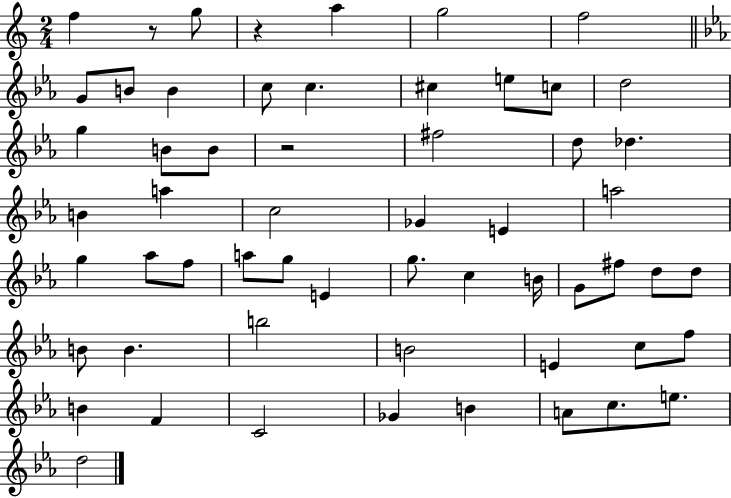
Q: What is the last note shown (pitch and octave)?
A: D5